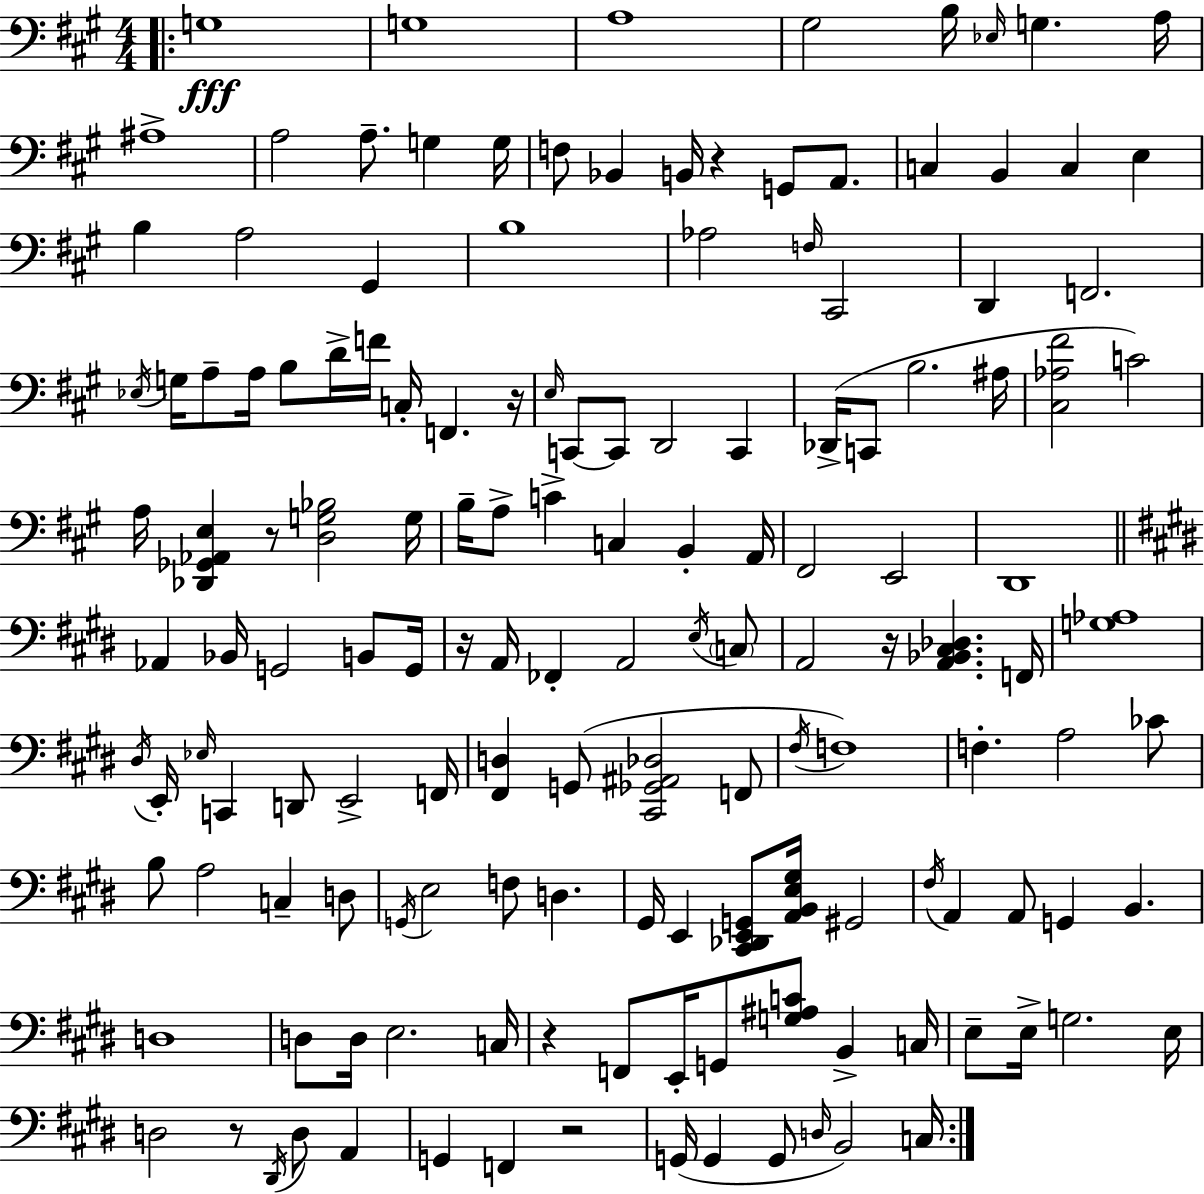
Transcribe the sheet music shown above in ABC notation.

X:1
T:
M:4/4
L:1/8
K:A clef=bass
|: !fff!=G,8 | =G,8 | A,8 | G,4 B,/2 {_E,/2} =G,3 A,/2 |
!accent!^A,8 | A,4 !tenuto!A,3/2 =G,2 =G,/2 | =F, _B,,2 =B,,/2 z2 =G,, A,,3/2 | =C,2 B,,2 =C,2 E,2 |
B,2 A,4 G,,2 | B,8 | _A,4 {=F,/2} C,,4 | D,,2 =F,,6 |
{/_E,/2} =G,/2 !tenuto!A, A,/2 B, !accent!D/2 =F/2 .=C,/2 =F,,3 z/2 | {E,/2} =C,,- =C,, D,,4 =C,,2 | (!accent!_D,,/2 =C,, B,6 ^A,/2 | [C,_A,F]4 =C4) |
A,/2 [_D,,_G,,_A,,E,]2 z [=D,=G,_B,]4 =G,/2 | !tenuto!B,/2 !accent!A, !accent!=C2 =C,2 .B,,2 A,,/2 | F,,4 E,,4 | D,,8 ||
K:E clef=bass
_A,,2 _B,,/2 =G,,4 =B,, =G,,/2 | z/2 A,,/2 ._F,,2 A,,4 {/E,/2} =C, | A,,4 z/2 [A,,_B,,C,_D,]3 =F,,/2 | [=G,_A,]8 |
{/D,/2} .E,,/2 {_E,/2} =C,,2 =D,, !accent!=E,,4 =F,,/2 | [F,,=D,]2 (=G,, [C,,_G,,^A,,_D,]4 =F,, | {/F,/2} =F,8) | .=F,3 A,4 _C |
B, A,4 !tenuto!=C,2 =D, | {/=G,,/2} E,4 =F, =D,3 | G,,/2 E,,2 [C,,_D,,E,,=G,,] [A,,B,,E,^G,]/2 ^G,,4 | {/F,/2} A,,2 A,, =G,,2 B,,3 |
=D,8 | =D, =D,/2 E,6 =C,/2 | z2 =F,, .E,,/2 =G,, [=G,^A,=C] !accent!B,,2 =C,/2 | !tenuto!E, !accent!E,/2 =G,6 E,/2 |
=D,4 z {/^D,,/2} =D, A,,2 | =G,,2 =F,,2 z4 | (=G,,/2 =G,,2 =G,, {=D,/2} B,,4) =C,/2 :|